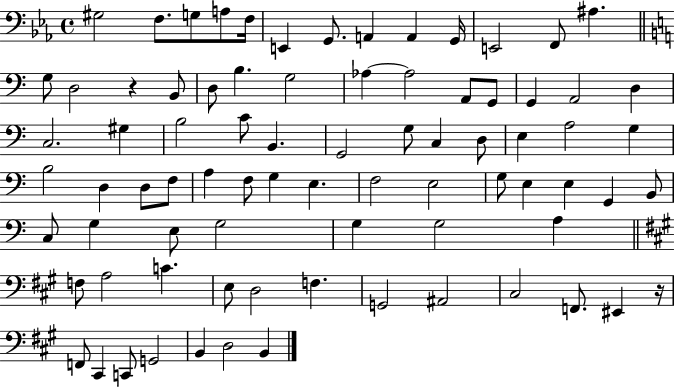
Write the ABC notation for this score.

X:1
T:
M:C
L:1/8
K:Eb clef=bass
^G,4 F,3/2 =G, =A, F,/2 | =E,,2 G,,3/2 =A,,2 =A,,2 G,,/2 | =E,,4 F,, ^A,3 ||
K:C clef=bass
G, D,4 z2 B,, | D, B,3 G,4 | _A,2- _A,4 =A,, G,, | G,,2 A,,4 D,2 |
C,6 ^G,2 | B,4 C B,,3 | G,,4 G, C,2 D, | E,2 A,4 G,2 |
B,4 D,2 D, F, | A,2 F, G,2 E,3 | F,4 E,4 | G, E,2 E,2 G,,2 B,, |
C, G,2 E, G,4 | G,2 G,4 A,2 ||
K:A clef=bass
=F, A,4 =C3 | E, D,4 =F,3 | =G,,4 ^A,,4 | C,4 =F,,3/2 ^E,,2 z/2 |
=F,, C,,2 =C,, =G,,4 | B,,2 D,4 B,,2 |]